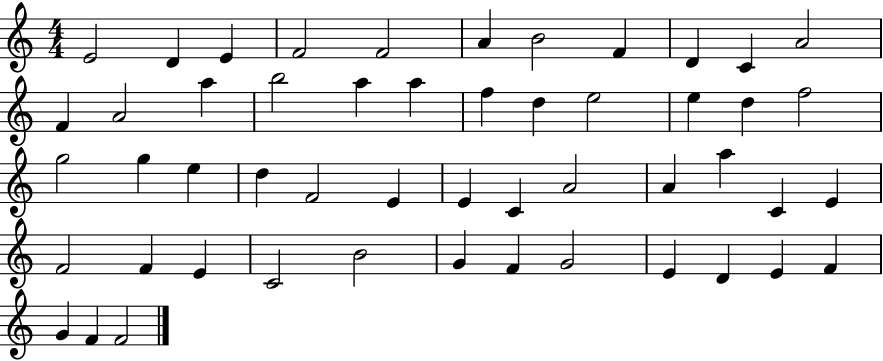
E4/h D4/q E4/q F4/h F4/h A4/q B4/h F4/q D4/q C4/q A4/h F4/q A4/h A5/q B5/h A5/q A5/q F5/q D5/q E5/h E5/q D5/q F5/h G5/h G5/q E5/q D5/q F4/h E4/q E4/q C4/q A4/h A4/q A5/q C4/q E4/q F4/h F4/q E4/q C4/h B4/h G4/q F4/q G4/h E4/q D4/q E4/q F4/q G4/q F4/q F4/h